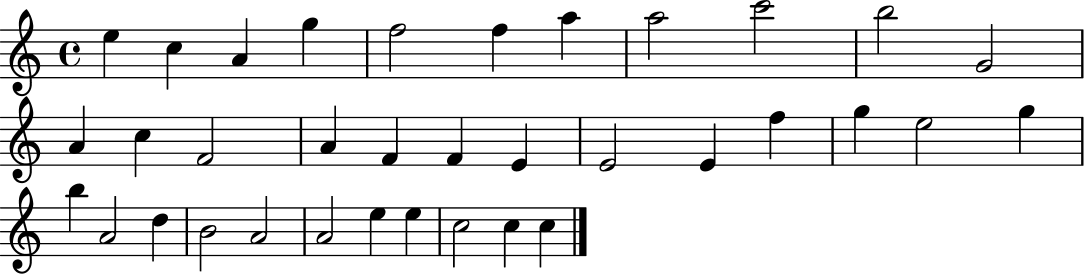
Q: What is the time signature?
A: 4/4